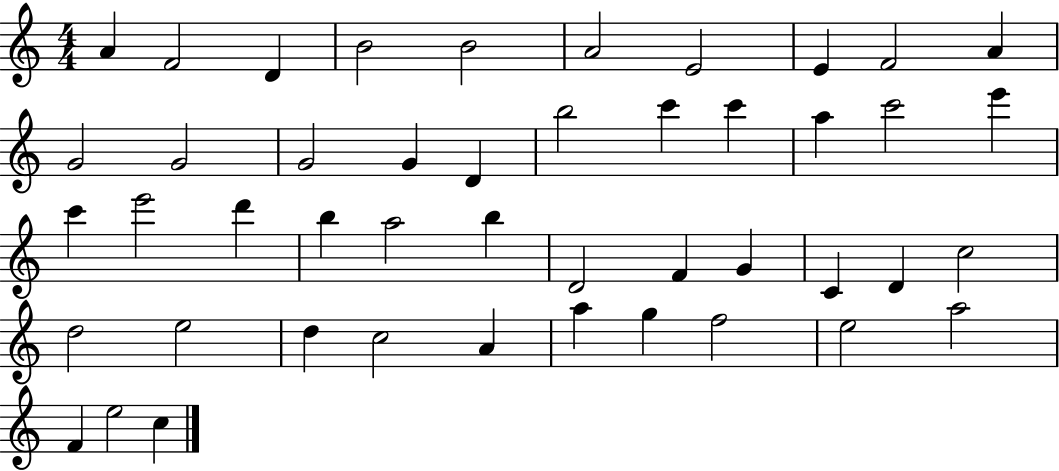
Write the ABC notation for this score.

X:1
T:
M:4/4
L:1/8
K:C
A2 F4 D2 | B4 B4 | A4 E4 | E2 F4 A2 |
G4 G4 | G4 G2 D2 | b4 c'2 c'2 | a2 c'4 e'2 |
c'2 e'4 d'2 | b2 a4 b2 | D4 F2 G2 | C2 D2 c4 |
d4 e4 | d2 c4 A2 | a2 g2 f4 | e4 a4 |
F2 e4 c2 |]